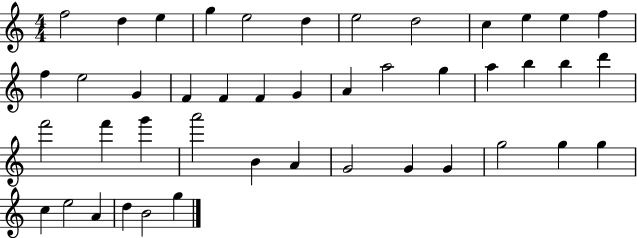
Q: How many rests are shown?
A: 0